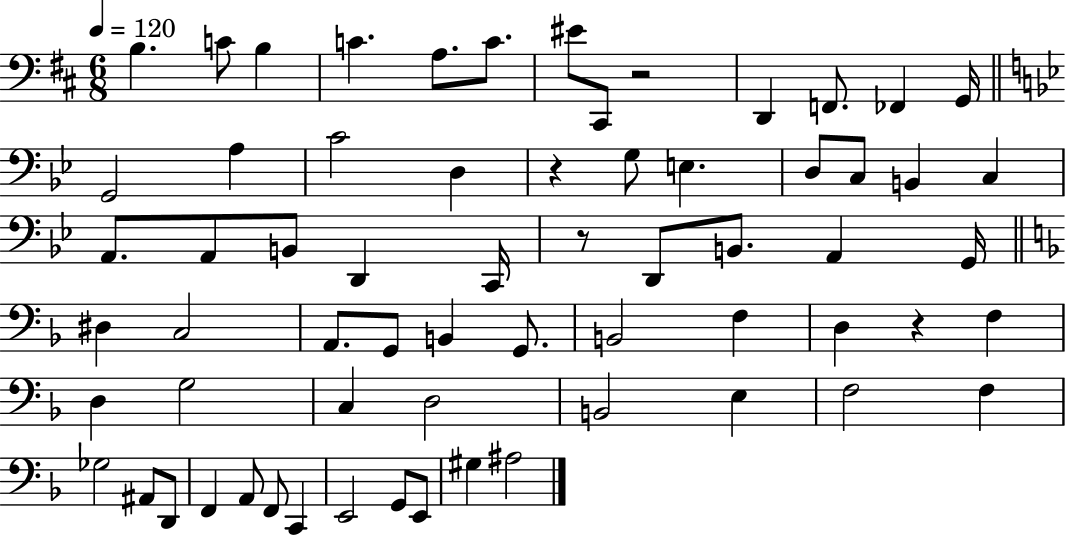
B3/q. C4/e B3/q C4/q. A3/e. C4/e. E#4/e C#2/e R/h D2/q F2/e. Fb2/q G2/s G2/h A3/q C4/h D3/q R/q G3/e E3/q. D3/e C3/e B2/q C3/q A2/e. A2/e B2/e D2/q C2/s R/e D2/e B2/e. A2/q G2/s D#3/q C3/h A2/e. G2/e B2/q G2/e. B2/h F3/q D3/q R/q F3/q D3/q G3/h C3/q D3/h B2/h E3/q F3/h F3/q Gb3/h A#2/e D2/e F2/q A2/e F2/e C2/q E2/h G2/e E2/e G#3/q A#3/h